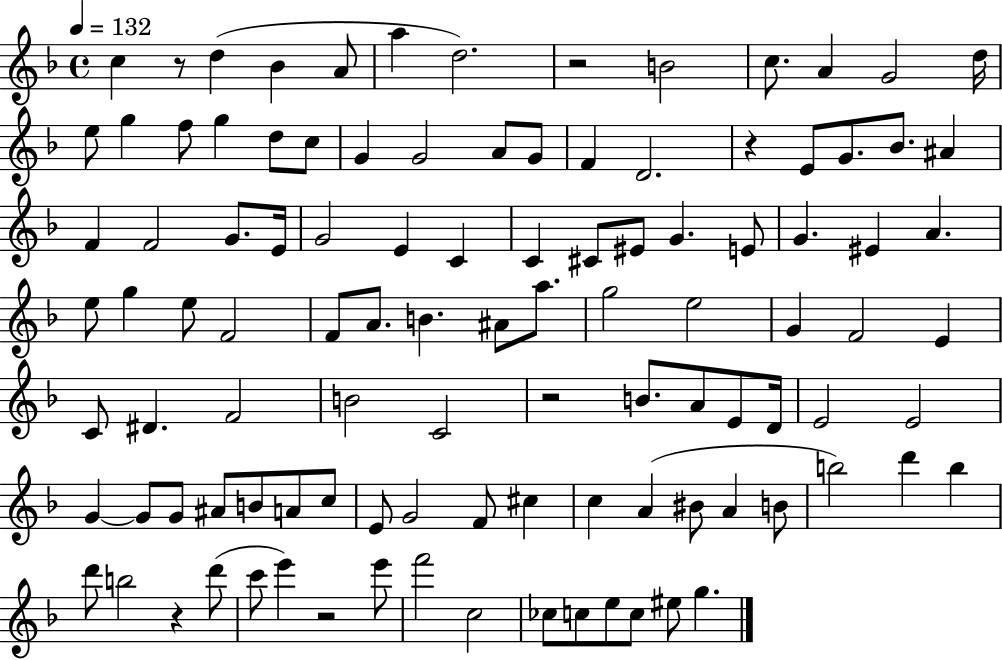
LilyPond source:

{
  \clef treble
  \time 4/4
  \defaultTimeSignature
  \key f \major
  \tempo 4 = 132
  c''4 r8 d''4( bes'4 a'8 | a''4 d''2.) | r2 b'2 | c''8. a'4 g'2 d''16 | \break e''8 g''4 f''8 g''4 d''8 c''8 | g'4 g'2 a'8 g'8 | f'4 d'2. | r4 e'8 g'8. bes'8. ais'4 | \break f'4 f'2 g'8. e'16 | g'2 e'4 c'4 | c'4 cis'8 eis'8 g'4. e'8 | g'4. eis'4 a'4. | \break e''8 g''4 e''8 f'2 | f'8 a'8. b'4. ais'8 a''8. | g''2 e''2 | g'4 f'2 e'4 | \break c'8 dis'4. f'2 | b'2 c'2 | r2 b'8. a'8 e'8 d'16 | e'2 e'2 | \break g'4~ g'8 g'8 ais'8 b'8 a'8 c''8 | e'8 g'2 f'8 cis''4 | c''4 a'4( bis'8 a'4 b'8 | b''2) d'''4 b''4 | \break d'''8 b''2 r4 d'''8( | c'''8 e'''4) r2 e'''8 | f'''2 c''2 | ces''8 c''8 e''8 c''8 eis''8 g''4. | \break \bar "|."
}